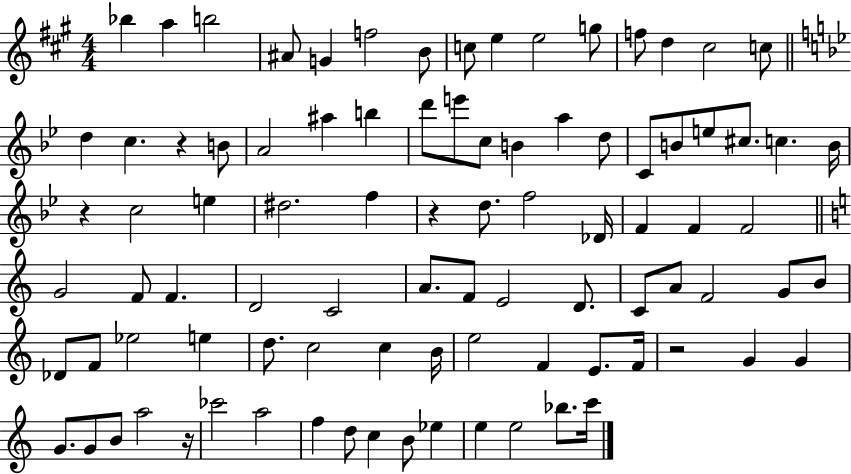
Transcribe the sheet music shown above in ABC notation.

X:1
T:
M:4/4
L:1/8
K:A
_b2 a2 =b4 | ^A =G2 =f4 B | =c e2 e4 =g | =f d2 c4 =c ||
K:Gm
d2 c3 z2 =B | A4 ^a2 =b2 | d' =e' c =B2 a2 d | C =B =e ^c3/2 =c3 =B/2 |
z2 c4 =e2 | ^d6 f2 | z2 d3/2 f4 _D/2 | F2 F2 F4 ||
K:Am
G4 F F3 | D4 C4 | A3/2 F E4 D3/2 | C A F4 G B |
_D F _e4 =e2 | d3/2 c4 c2 B/2 | e4 F2 E3/2 F/2 | z4 G2 G2 |
G3/2 G B a4 z/2 | _c'4 a4 | f2 d c2 B _e2 | e2 e4 _b3/2 c'/2 |]